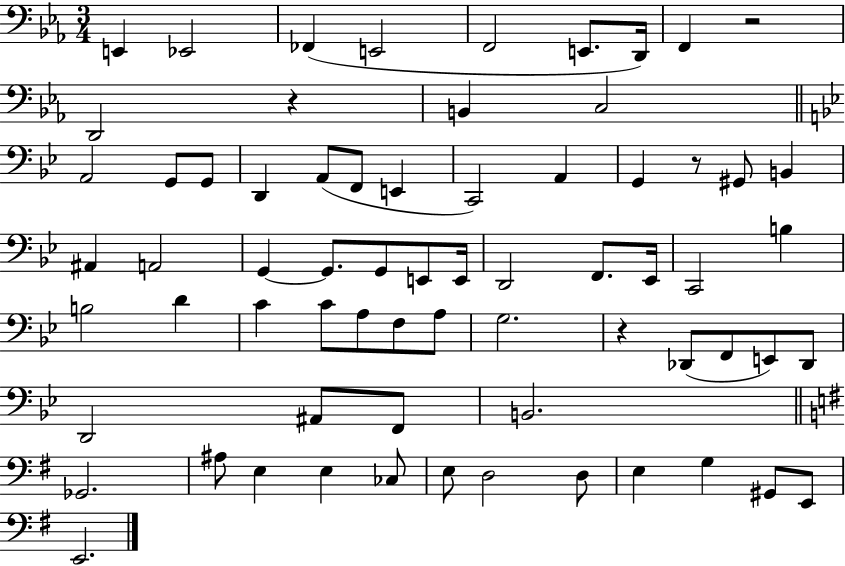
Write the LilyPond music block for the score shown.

{
  \clef bass
  \numericTimeSignature
  \time 3/4
  \key ees \major
  e,4 ees,2 | fes,4( e,2 | f,2 e,8. d,16) | f,4 r2 | \break d,2 r4 | b,4 c2 | \bar "||" \break \key g \minor a,2 g,8 g,8 | d,4 a,8( f,8 e,4 | c,2) a,4 | g,4 r8 gis,8 b,4 | \break ais,4 a,2 | g,4~ g,8. g,8 e,8 e,16 | d,2 f,8. ees,16 | c,2 b4 | \break b2 d'4 | c'4 c'8 a8 f8 a8 | g2. | r4 des,8( f,8 e,8) des,8 | \break d,2 ais,8 f,8 | b,2. | \bar "||" \break \key e \minor ges,2. | ais8 e4 e4 ces8 | e8 d2 d8 | e4 g4 gis,8 e,8 | \break e,2. | \bar "|."
}